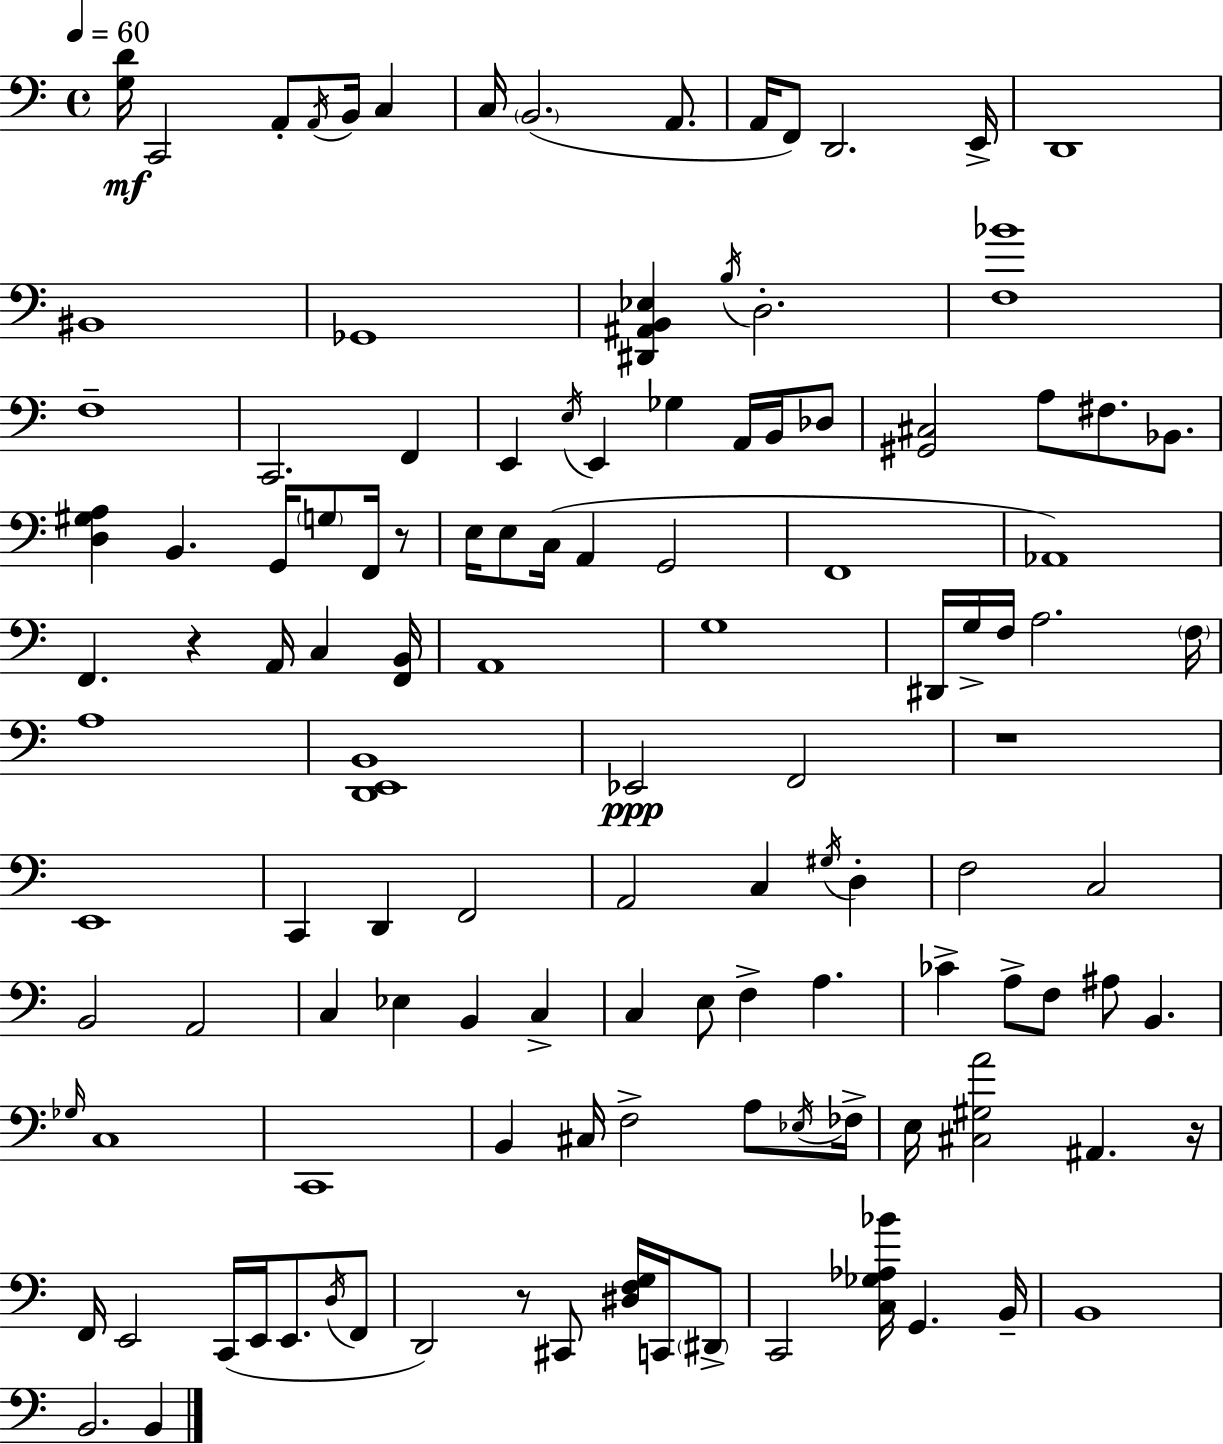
X:1
T:
M:C
L:1/8
Q:1/4=60
K:Am clef=bass
!mf![G,D]/2 C,,4 .A,, {/A,,/2} B,,/2 C,2 | C,/2 (B,,6 A,,3/2 | A,,/2 F,,) D,,6 !accent!E,,/2 | D,,8 |
^B,,8 | _G,,8 | [^D,,^A,,B,,_E,]2 {/B,/2} .=D,6 | [F,_B]8 |
!tenuto!F,8 | C,,6 F,,2 | E,,2 {/E,/2} E,,2 _G,2 A,,/2 B,,/2 _D, | [^G,,^C,]4 A, ^F,3/2 _B,,3/2 |
[D,^G,A,]2 B,,3 =G,,/2 =G, F,,/2 z | E,/2 E, (C,/2 A,,2 G,,4 | F,,8 | _A,,8) |
F,,3 z2 A,,/2 C,2 [F,,B,,]/2 | A,,8 | G,8 | ^D,,/2 !accent!G,/2 F,/2 A,6 F,/2 |
A,8 | [D,,E,,B,,]8 | !ppp!_E,,4 F,,4 | z8 |
E,,8 | C,,2 D,,2 F,,4 | A,,4 C,2 {/^G,/2} .D,2 | F,4 C,4 |
B,,4 A,,4 | C,2 _E,2 B,,2 !accent!C,2 | C,2 E, !accent!F,2 A,3 | !accent!_C2 !accent!A, F, ^A, B,,3 |
{_G,/2} C,8 | C,,8 | B,,2 ^C,/2 !accent!F,4 A, {/_E,/2} !accent!_F,/2 | E,/2 [^C,^G,A]4 ^A,,3 z/2 |
F,,/2 E,,4 (C,,/2 E,,/2 E,,3/2 {/D,/2} F,, | D,,4) z ^C,, [^D,F,G,]/2 =C,,/2 !accent!^D,, | C,,4 [C,_G,_A,_B]/2 =G,,3 !tenuto!=B,,/2 | B,,8 |
B,,6 B,,2 |]